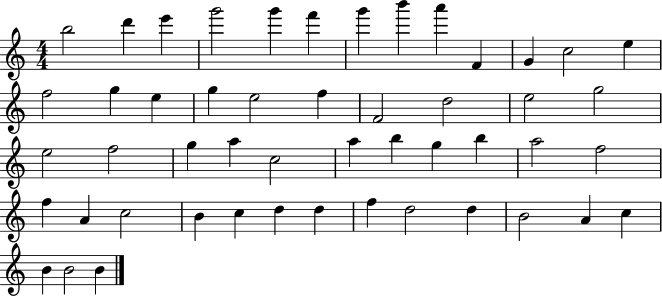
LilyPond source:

{
  \clef treble
  \numericTimeSignature
  \time 4/4
  \key c \major
  b''2 d'''4 e'''4 | g'''2 g'''4 f'''4 | g'''4 b'''4 a'''4 f'4 | g'4 c''2 e''4 | \break f''2 g''4 e''4 | g''4 e''2 f''4 | f'2 d''2 | e''2 g''2 | \break e''2 f''2 | g''4 a''4 c''2 | a''4 b''4 g''4 b''4 | a''2 f''2 | \break f''4 a'4 c''2 | b'4 c''4 d''4 d''4 | f''4 d''2 d''4 | b'2 a'4 c''4 | \break b'4 b'2 b'4 | \bar "|."
}